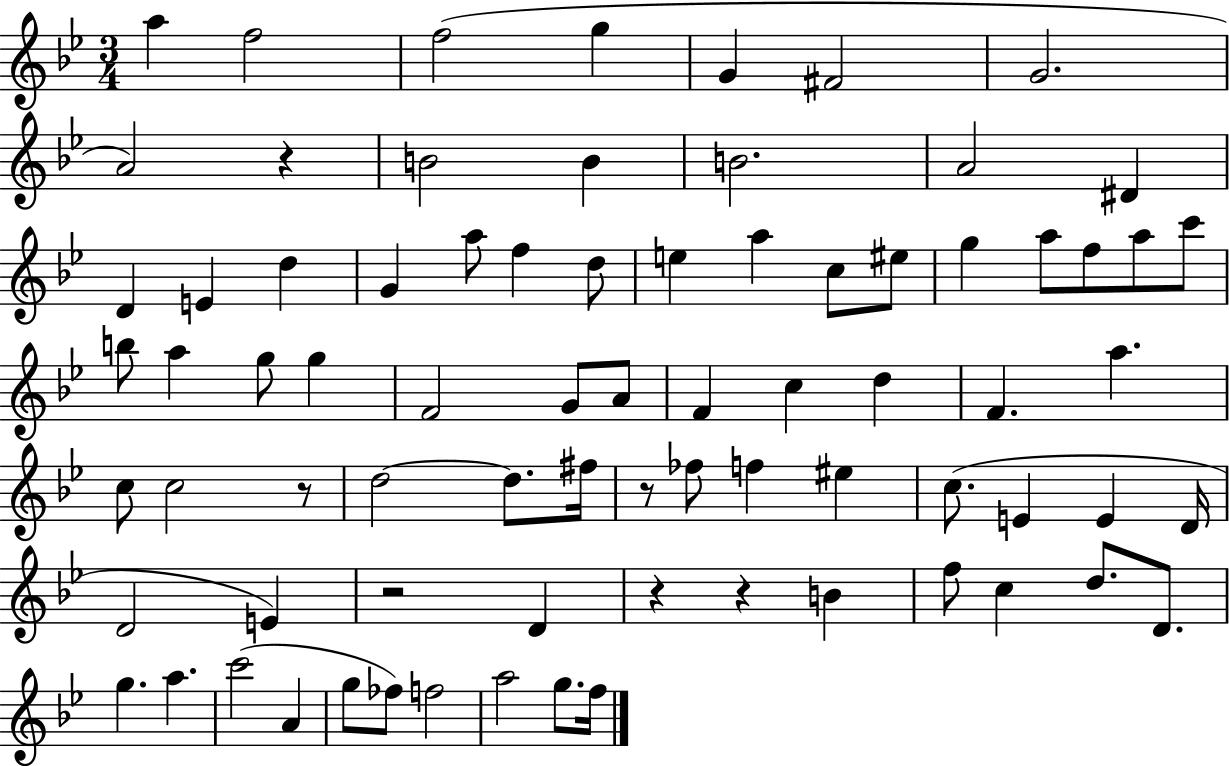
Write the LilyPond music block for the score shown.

{
  \clef treble
  \numericTimeSignature
  \time 3/4
  \key bes \major
  a''4 f''2 | f''2( g''4 | g'4 fis'2 | g'2. | \break a'2) r4 | b'2 b'4 | b'2. | a'2 dis'4 | \break d'4 e'4 d''4 | g'4 a''8 f''4 d''8 | e''4 a''4 c''8 eis''8 | g''4 a''8 f''8 a''8 c'''8 | \break b''8 a''4 g''8 g''4 | f'2 g'8 a'8 | f'4 c''4 d''4 | f'4. a''4. | \break c''8 c''2 r8 | d''2~ d''8. fis''16 | r8 fes''8 f''4 eis''4 | c''8.( e'4 e'4 d'16 | \break d'2 e'4) | r2 d'4 | r4 r4 b'4 | f''8 c''4 d''8. d'8. | \break g''4. a''4. | c'''2( a'4 | g''8 fes''8) f''2 | a''2 g''8. f''16 | \break \bar "|."
}